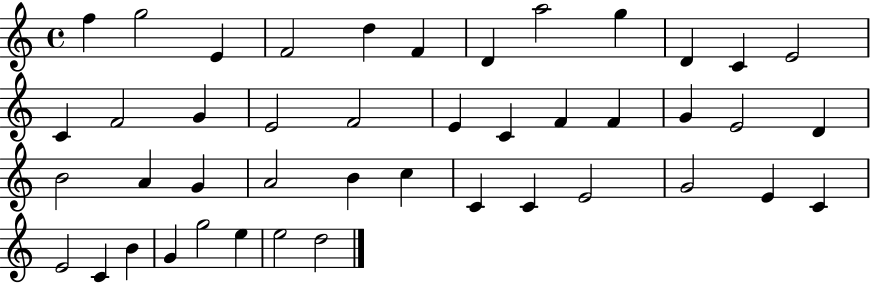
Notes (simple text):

F5/q G5/h E4/q F4/h D5/q F4/q D4/q A5/h G5/q D4/q C4/q E4/h C4/q F4/h G4/q E4/h F4/h E4/q C4/q F4/q F4/q G4/q E4/h D4/q B4/h A4/q G4/q A4/h B4/q C5/q C4/q C4/q E4/h G4/h E4/q C4/q E4/h C4/q B4/q G4/q G5/h E5/q E5/h D5/h